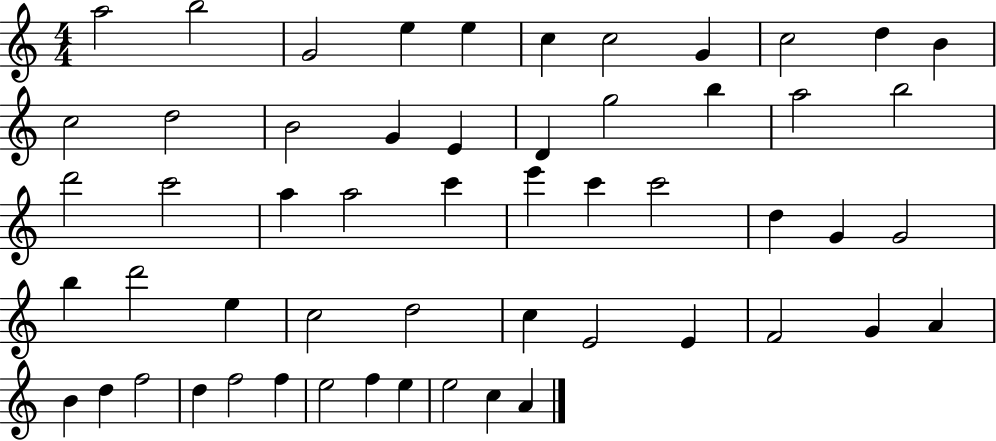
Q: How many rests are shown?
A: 0